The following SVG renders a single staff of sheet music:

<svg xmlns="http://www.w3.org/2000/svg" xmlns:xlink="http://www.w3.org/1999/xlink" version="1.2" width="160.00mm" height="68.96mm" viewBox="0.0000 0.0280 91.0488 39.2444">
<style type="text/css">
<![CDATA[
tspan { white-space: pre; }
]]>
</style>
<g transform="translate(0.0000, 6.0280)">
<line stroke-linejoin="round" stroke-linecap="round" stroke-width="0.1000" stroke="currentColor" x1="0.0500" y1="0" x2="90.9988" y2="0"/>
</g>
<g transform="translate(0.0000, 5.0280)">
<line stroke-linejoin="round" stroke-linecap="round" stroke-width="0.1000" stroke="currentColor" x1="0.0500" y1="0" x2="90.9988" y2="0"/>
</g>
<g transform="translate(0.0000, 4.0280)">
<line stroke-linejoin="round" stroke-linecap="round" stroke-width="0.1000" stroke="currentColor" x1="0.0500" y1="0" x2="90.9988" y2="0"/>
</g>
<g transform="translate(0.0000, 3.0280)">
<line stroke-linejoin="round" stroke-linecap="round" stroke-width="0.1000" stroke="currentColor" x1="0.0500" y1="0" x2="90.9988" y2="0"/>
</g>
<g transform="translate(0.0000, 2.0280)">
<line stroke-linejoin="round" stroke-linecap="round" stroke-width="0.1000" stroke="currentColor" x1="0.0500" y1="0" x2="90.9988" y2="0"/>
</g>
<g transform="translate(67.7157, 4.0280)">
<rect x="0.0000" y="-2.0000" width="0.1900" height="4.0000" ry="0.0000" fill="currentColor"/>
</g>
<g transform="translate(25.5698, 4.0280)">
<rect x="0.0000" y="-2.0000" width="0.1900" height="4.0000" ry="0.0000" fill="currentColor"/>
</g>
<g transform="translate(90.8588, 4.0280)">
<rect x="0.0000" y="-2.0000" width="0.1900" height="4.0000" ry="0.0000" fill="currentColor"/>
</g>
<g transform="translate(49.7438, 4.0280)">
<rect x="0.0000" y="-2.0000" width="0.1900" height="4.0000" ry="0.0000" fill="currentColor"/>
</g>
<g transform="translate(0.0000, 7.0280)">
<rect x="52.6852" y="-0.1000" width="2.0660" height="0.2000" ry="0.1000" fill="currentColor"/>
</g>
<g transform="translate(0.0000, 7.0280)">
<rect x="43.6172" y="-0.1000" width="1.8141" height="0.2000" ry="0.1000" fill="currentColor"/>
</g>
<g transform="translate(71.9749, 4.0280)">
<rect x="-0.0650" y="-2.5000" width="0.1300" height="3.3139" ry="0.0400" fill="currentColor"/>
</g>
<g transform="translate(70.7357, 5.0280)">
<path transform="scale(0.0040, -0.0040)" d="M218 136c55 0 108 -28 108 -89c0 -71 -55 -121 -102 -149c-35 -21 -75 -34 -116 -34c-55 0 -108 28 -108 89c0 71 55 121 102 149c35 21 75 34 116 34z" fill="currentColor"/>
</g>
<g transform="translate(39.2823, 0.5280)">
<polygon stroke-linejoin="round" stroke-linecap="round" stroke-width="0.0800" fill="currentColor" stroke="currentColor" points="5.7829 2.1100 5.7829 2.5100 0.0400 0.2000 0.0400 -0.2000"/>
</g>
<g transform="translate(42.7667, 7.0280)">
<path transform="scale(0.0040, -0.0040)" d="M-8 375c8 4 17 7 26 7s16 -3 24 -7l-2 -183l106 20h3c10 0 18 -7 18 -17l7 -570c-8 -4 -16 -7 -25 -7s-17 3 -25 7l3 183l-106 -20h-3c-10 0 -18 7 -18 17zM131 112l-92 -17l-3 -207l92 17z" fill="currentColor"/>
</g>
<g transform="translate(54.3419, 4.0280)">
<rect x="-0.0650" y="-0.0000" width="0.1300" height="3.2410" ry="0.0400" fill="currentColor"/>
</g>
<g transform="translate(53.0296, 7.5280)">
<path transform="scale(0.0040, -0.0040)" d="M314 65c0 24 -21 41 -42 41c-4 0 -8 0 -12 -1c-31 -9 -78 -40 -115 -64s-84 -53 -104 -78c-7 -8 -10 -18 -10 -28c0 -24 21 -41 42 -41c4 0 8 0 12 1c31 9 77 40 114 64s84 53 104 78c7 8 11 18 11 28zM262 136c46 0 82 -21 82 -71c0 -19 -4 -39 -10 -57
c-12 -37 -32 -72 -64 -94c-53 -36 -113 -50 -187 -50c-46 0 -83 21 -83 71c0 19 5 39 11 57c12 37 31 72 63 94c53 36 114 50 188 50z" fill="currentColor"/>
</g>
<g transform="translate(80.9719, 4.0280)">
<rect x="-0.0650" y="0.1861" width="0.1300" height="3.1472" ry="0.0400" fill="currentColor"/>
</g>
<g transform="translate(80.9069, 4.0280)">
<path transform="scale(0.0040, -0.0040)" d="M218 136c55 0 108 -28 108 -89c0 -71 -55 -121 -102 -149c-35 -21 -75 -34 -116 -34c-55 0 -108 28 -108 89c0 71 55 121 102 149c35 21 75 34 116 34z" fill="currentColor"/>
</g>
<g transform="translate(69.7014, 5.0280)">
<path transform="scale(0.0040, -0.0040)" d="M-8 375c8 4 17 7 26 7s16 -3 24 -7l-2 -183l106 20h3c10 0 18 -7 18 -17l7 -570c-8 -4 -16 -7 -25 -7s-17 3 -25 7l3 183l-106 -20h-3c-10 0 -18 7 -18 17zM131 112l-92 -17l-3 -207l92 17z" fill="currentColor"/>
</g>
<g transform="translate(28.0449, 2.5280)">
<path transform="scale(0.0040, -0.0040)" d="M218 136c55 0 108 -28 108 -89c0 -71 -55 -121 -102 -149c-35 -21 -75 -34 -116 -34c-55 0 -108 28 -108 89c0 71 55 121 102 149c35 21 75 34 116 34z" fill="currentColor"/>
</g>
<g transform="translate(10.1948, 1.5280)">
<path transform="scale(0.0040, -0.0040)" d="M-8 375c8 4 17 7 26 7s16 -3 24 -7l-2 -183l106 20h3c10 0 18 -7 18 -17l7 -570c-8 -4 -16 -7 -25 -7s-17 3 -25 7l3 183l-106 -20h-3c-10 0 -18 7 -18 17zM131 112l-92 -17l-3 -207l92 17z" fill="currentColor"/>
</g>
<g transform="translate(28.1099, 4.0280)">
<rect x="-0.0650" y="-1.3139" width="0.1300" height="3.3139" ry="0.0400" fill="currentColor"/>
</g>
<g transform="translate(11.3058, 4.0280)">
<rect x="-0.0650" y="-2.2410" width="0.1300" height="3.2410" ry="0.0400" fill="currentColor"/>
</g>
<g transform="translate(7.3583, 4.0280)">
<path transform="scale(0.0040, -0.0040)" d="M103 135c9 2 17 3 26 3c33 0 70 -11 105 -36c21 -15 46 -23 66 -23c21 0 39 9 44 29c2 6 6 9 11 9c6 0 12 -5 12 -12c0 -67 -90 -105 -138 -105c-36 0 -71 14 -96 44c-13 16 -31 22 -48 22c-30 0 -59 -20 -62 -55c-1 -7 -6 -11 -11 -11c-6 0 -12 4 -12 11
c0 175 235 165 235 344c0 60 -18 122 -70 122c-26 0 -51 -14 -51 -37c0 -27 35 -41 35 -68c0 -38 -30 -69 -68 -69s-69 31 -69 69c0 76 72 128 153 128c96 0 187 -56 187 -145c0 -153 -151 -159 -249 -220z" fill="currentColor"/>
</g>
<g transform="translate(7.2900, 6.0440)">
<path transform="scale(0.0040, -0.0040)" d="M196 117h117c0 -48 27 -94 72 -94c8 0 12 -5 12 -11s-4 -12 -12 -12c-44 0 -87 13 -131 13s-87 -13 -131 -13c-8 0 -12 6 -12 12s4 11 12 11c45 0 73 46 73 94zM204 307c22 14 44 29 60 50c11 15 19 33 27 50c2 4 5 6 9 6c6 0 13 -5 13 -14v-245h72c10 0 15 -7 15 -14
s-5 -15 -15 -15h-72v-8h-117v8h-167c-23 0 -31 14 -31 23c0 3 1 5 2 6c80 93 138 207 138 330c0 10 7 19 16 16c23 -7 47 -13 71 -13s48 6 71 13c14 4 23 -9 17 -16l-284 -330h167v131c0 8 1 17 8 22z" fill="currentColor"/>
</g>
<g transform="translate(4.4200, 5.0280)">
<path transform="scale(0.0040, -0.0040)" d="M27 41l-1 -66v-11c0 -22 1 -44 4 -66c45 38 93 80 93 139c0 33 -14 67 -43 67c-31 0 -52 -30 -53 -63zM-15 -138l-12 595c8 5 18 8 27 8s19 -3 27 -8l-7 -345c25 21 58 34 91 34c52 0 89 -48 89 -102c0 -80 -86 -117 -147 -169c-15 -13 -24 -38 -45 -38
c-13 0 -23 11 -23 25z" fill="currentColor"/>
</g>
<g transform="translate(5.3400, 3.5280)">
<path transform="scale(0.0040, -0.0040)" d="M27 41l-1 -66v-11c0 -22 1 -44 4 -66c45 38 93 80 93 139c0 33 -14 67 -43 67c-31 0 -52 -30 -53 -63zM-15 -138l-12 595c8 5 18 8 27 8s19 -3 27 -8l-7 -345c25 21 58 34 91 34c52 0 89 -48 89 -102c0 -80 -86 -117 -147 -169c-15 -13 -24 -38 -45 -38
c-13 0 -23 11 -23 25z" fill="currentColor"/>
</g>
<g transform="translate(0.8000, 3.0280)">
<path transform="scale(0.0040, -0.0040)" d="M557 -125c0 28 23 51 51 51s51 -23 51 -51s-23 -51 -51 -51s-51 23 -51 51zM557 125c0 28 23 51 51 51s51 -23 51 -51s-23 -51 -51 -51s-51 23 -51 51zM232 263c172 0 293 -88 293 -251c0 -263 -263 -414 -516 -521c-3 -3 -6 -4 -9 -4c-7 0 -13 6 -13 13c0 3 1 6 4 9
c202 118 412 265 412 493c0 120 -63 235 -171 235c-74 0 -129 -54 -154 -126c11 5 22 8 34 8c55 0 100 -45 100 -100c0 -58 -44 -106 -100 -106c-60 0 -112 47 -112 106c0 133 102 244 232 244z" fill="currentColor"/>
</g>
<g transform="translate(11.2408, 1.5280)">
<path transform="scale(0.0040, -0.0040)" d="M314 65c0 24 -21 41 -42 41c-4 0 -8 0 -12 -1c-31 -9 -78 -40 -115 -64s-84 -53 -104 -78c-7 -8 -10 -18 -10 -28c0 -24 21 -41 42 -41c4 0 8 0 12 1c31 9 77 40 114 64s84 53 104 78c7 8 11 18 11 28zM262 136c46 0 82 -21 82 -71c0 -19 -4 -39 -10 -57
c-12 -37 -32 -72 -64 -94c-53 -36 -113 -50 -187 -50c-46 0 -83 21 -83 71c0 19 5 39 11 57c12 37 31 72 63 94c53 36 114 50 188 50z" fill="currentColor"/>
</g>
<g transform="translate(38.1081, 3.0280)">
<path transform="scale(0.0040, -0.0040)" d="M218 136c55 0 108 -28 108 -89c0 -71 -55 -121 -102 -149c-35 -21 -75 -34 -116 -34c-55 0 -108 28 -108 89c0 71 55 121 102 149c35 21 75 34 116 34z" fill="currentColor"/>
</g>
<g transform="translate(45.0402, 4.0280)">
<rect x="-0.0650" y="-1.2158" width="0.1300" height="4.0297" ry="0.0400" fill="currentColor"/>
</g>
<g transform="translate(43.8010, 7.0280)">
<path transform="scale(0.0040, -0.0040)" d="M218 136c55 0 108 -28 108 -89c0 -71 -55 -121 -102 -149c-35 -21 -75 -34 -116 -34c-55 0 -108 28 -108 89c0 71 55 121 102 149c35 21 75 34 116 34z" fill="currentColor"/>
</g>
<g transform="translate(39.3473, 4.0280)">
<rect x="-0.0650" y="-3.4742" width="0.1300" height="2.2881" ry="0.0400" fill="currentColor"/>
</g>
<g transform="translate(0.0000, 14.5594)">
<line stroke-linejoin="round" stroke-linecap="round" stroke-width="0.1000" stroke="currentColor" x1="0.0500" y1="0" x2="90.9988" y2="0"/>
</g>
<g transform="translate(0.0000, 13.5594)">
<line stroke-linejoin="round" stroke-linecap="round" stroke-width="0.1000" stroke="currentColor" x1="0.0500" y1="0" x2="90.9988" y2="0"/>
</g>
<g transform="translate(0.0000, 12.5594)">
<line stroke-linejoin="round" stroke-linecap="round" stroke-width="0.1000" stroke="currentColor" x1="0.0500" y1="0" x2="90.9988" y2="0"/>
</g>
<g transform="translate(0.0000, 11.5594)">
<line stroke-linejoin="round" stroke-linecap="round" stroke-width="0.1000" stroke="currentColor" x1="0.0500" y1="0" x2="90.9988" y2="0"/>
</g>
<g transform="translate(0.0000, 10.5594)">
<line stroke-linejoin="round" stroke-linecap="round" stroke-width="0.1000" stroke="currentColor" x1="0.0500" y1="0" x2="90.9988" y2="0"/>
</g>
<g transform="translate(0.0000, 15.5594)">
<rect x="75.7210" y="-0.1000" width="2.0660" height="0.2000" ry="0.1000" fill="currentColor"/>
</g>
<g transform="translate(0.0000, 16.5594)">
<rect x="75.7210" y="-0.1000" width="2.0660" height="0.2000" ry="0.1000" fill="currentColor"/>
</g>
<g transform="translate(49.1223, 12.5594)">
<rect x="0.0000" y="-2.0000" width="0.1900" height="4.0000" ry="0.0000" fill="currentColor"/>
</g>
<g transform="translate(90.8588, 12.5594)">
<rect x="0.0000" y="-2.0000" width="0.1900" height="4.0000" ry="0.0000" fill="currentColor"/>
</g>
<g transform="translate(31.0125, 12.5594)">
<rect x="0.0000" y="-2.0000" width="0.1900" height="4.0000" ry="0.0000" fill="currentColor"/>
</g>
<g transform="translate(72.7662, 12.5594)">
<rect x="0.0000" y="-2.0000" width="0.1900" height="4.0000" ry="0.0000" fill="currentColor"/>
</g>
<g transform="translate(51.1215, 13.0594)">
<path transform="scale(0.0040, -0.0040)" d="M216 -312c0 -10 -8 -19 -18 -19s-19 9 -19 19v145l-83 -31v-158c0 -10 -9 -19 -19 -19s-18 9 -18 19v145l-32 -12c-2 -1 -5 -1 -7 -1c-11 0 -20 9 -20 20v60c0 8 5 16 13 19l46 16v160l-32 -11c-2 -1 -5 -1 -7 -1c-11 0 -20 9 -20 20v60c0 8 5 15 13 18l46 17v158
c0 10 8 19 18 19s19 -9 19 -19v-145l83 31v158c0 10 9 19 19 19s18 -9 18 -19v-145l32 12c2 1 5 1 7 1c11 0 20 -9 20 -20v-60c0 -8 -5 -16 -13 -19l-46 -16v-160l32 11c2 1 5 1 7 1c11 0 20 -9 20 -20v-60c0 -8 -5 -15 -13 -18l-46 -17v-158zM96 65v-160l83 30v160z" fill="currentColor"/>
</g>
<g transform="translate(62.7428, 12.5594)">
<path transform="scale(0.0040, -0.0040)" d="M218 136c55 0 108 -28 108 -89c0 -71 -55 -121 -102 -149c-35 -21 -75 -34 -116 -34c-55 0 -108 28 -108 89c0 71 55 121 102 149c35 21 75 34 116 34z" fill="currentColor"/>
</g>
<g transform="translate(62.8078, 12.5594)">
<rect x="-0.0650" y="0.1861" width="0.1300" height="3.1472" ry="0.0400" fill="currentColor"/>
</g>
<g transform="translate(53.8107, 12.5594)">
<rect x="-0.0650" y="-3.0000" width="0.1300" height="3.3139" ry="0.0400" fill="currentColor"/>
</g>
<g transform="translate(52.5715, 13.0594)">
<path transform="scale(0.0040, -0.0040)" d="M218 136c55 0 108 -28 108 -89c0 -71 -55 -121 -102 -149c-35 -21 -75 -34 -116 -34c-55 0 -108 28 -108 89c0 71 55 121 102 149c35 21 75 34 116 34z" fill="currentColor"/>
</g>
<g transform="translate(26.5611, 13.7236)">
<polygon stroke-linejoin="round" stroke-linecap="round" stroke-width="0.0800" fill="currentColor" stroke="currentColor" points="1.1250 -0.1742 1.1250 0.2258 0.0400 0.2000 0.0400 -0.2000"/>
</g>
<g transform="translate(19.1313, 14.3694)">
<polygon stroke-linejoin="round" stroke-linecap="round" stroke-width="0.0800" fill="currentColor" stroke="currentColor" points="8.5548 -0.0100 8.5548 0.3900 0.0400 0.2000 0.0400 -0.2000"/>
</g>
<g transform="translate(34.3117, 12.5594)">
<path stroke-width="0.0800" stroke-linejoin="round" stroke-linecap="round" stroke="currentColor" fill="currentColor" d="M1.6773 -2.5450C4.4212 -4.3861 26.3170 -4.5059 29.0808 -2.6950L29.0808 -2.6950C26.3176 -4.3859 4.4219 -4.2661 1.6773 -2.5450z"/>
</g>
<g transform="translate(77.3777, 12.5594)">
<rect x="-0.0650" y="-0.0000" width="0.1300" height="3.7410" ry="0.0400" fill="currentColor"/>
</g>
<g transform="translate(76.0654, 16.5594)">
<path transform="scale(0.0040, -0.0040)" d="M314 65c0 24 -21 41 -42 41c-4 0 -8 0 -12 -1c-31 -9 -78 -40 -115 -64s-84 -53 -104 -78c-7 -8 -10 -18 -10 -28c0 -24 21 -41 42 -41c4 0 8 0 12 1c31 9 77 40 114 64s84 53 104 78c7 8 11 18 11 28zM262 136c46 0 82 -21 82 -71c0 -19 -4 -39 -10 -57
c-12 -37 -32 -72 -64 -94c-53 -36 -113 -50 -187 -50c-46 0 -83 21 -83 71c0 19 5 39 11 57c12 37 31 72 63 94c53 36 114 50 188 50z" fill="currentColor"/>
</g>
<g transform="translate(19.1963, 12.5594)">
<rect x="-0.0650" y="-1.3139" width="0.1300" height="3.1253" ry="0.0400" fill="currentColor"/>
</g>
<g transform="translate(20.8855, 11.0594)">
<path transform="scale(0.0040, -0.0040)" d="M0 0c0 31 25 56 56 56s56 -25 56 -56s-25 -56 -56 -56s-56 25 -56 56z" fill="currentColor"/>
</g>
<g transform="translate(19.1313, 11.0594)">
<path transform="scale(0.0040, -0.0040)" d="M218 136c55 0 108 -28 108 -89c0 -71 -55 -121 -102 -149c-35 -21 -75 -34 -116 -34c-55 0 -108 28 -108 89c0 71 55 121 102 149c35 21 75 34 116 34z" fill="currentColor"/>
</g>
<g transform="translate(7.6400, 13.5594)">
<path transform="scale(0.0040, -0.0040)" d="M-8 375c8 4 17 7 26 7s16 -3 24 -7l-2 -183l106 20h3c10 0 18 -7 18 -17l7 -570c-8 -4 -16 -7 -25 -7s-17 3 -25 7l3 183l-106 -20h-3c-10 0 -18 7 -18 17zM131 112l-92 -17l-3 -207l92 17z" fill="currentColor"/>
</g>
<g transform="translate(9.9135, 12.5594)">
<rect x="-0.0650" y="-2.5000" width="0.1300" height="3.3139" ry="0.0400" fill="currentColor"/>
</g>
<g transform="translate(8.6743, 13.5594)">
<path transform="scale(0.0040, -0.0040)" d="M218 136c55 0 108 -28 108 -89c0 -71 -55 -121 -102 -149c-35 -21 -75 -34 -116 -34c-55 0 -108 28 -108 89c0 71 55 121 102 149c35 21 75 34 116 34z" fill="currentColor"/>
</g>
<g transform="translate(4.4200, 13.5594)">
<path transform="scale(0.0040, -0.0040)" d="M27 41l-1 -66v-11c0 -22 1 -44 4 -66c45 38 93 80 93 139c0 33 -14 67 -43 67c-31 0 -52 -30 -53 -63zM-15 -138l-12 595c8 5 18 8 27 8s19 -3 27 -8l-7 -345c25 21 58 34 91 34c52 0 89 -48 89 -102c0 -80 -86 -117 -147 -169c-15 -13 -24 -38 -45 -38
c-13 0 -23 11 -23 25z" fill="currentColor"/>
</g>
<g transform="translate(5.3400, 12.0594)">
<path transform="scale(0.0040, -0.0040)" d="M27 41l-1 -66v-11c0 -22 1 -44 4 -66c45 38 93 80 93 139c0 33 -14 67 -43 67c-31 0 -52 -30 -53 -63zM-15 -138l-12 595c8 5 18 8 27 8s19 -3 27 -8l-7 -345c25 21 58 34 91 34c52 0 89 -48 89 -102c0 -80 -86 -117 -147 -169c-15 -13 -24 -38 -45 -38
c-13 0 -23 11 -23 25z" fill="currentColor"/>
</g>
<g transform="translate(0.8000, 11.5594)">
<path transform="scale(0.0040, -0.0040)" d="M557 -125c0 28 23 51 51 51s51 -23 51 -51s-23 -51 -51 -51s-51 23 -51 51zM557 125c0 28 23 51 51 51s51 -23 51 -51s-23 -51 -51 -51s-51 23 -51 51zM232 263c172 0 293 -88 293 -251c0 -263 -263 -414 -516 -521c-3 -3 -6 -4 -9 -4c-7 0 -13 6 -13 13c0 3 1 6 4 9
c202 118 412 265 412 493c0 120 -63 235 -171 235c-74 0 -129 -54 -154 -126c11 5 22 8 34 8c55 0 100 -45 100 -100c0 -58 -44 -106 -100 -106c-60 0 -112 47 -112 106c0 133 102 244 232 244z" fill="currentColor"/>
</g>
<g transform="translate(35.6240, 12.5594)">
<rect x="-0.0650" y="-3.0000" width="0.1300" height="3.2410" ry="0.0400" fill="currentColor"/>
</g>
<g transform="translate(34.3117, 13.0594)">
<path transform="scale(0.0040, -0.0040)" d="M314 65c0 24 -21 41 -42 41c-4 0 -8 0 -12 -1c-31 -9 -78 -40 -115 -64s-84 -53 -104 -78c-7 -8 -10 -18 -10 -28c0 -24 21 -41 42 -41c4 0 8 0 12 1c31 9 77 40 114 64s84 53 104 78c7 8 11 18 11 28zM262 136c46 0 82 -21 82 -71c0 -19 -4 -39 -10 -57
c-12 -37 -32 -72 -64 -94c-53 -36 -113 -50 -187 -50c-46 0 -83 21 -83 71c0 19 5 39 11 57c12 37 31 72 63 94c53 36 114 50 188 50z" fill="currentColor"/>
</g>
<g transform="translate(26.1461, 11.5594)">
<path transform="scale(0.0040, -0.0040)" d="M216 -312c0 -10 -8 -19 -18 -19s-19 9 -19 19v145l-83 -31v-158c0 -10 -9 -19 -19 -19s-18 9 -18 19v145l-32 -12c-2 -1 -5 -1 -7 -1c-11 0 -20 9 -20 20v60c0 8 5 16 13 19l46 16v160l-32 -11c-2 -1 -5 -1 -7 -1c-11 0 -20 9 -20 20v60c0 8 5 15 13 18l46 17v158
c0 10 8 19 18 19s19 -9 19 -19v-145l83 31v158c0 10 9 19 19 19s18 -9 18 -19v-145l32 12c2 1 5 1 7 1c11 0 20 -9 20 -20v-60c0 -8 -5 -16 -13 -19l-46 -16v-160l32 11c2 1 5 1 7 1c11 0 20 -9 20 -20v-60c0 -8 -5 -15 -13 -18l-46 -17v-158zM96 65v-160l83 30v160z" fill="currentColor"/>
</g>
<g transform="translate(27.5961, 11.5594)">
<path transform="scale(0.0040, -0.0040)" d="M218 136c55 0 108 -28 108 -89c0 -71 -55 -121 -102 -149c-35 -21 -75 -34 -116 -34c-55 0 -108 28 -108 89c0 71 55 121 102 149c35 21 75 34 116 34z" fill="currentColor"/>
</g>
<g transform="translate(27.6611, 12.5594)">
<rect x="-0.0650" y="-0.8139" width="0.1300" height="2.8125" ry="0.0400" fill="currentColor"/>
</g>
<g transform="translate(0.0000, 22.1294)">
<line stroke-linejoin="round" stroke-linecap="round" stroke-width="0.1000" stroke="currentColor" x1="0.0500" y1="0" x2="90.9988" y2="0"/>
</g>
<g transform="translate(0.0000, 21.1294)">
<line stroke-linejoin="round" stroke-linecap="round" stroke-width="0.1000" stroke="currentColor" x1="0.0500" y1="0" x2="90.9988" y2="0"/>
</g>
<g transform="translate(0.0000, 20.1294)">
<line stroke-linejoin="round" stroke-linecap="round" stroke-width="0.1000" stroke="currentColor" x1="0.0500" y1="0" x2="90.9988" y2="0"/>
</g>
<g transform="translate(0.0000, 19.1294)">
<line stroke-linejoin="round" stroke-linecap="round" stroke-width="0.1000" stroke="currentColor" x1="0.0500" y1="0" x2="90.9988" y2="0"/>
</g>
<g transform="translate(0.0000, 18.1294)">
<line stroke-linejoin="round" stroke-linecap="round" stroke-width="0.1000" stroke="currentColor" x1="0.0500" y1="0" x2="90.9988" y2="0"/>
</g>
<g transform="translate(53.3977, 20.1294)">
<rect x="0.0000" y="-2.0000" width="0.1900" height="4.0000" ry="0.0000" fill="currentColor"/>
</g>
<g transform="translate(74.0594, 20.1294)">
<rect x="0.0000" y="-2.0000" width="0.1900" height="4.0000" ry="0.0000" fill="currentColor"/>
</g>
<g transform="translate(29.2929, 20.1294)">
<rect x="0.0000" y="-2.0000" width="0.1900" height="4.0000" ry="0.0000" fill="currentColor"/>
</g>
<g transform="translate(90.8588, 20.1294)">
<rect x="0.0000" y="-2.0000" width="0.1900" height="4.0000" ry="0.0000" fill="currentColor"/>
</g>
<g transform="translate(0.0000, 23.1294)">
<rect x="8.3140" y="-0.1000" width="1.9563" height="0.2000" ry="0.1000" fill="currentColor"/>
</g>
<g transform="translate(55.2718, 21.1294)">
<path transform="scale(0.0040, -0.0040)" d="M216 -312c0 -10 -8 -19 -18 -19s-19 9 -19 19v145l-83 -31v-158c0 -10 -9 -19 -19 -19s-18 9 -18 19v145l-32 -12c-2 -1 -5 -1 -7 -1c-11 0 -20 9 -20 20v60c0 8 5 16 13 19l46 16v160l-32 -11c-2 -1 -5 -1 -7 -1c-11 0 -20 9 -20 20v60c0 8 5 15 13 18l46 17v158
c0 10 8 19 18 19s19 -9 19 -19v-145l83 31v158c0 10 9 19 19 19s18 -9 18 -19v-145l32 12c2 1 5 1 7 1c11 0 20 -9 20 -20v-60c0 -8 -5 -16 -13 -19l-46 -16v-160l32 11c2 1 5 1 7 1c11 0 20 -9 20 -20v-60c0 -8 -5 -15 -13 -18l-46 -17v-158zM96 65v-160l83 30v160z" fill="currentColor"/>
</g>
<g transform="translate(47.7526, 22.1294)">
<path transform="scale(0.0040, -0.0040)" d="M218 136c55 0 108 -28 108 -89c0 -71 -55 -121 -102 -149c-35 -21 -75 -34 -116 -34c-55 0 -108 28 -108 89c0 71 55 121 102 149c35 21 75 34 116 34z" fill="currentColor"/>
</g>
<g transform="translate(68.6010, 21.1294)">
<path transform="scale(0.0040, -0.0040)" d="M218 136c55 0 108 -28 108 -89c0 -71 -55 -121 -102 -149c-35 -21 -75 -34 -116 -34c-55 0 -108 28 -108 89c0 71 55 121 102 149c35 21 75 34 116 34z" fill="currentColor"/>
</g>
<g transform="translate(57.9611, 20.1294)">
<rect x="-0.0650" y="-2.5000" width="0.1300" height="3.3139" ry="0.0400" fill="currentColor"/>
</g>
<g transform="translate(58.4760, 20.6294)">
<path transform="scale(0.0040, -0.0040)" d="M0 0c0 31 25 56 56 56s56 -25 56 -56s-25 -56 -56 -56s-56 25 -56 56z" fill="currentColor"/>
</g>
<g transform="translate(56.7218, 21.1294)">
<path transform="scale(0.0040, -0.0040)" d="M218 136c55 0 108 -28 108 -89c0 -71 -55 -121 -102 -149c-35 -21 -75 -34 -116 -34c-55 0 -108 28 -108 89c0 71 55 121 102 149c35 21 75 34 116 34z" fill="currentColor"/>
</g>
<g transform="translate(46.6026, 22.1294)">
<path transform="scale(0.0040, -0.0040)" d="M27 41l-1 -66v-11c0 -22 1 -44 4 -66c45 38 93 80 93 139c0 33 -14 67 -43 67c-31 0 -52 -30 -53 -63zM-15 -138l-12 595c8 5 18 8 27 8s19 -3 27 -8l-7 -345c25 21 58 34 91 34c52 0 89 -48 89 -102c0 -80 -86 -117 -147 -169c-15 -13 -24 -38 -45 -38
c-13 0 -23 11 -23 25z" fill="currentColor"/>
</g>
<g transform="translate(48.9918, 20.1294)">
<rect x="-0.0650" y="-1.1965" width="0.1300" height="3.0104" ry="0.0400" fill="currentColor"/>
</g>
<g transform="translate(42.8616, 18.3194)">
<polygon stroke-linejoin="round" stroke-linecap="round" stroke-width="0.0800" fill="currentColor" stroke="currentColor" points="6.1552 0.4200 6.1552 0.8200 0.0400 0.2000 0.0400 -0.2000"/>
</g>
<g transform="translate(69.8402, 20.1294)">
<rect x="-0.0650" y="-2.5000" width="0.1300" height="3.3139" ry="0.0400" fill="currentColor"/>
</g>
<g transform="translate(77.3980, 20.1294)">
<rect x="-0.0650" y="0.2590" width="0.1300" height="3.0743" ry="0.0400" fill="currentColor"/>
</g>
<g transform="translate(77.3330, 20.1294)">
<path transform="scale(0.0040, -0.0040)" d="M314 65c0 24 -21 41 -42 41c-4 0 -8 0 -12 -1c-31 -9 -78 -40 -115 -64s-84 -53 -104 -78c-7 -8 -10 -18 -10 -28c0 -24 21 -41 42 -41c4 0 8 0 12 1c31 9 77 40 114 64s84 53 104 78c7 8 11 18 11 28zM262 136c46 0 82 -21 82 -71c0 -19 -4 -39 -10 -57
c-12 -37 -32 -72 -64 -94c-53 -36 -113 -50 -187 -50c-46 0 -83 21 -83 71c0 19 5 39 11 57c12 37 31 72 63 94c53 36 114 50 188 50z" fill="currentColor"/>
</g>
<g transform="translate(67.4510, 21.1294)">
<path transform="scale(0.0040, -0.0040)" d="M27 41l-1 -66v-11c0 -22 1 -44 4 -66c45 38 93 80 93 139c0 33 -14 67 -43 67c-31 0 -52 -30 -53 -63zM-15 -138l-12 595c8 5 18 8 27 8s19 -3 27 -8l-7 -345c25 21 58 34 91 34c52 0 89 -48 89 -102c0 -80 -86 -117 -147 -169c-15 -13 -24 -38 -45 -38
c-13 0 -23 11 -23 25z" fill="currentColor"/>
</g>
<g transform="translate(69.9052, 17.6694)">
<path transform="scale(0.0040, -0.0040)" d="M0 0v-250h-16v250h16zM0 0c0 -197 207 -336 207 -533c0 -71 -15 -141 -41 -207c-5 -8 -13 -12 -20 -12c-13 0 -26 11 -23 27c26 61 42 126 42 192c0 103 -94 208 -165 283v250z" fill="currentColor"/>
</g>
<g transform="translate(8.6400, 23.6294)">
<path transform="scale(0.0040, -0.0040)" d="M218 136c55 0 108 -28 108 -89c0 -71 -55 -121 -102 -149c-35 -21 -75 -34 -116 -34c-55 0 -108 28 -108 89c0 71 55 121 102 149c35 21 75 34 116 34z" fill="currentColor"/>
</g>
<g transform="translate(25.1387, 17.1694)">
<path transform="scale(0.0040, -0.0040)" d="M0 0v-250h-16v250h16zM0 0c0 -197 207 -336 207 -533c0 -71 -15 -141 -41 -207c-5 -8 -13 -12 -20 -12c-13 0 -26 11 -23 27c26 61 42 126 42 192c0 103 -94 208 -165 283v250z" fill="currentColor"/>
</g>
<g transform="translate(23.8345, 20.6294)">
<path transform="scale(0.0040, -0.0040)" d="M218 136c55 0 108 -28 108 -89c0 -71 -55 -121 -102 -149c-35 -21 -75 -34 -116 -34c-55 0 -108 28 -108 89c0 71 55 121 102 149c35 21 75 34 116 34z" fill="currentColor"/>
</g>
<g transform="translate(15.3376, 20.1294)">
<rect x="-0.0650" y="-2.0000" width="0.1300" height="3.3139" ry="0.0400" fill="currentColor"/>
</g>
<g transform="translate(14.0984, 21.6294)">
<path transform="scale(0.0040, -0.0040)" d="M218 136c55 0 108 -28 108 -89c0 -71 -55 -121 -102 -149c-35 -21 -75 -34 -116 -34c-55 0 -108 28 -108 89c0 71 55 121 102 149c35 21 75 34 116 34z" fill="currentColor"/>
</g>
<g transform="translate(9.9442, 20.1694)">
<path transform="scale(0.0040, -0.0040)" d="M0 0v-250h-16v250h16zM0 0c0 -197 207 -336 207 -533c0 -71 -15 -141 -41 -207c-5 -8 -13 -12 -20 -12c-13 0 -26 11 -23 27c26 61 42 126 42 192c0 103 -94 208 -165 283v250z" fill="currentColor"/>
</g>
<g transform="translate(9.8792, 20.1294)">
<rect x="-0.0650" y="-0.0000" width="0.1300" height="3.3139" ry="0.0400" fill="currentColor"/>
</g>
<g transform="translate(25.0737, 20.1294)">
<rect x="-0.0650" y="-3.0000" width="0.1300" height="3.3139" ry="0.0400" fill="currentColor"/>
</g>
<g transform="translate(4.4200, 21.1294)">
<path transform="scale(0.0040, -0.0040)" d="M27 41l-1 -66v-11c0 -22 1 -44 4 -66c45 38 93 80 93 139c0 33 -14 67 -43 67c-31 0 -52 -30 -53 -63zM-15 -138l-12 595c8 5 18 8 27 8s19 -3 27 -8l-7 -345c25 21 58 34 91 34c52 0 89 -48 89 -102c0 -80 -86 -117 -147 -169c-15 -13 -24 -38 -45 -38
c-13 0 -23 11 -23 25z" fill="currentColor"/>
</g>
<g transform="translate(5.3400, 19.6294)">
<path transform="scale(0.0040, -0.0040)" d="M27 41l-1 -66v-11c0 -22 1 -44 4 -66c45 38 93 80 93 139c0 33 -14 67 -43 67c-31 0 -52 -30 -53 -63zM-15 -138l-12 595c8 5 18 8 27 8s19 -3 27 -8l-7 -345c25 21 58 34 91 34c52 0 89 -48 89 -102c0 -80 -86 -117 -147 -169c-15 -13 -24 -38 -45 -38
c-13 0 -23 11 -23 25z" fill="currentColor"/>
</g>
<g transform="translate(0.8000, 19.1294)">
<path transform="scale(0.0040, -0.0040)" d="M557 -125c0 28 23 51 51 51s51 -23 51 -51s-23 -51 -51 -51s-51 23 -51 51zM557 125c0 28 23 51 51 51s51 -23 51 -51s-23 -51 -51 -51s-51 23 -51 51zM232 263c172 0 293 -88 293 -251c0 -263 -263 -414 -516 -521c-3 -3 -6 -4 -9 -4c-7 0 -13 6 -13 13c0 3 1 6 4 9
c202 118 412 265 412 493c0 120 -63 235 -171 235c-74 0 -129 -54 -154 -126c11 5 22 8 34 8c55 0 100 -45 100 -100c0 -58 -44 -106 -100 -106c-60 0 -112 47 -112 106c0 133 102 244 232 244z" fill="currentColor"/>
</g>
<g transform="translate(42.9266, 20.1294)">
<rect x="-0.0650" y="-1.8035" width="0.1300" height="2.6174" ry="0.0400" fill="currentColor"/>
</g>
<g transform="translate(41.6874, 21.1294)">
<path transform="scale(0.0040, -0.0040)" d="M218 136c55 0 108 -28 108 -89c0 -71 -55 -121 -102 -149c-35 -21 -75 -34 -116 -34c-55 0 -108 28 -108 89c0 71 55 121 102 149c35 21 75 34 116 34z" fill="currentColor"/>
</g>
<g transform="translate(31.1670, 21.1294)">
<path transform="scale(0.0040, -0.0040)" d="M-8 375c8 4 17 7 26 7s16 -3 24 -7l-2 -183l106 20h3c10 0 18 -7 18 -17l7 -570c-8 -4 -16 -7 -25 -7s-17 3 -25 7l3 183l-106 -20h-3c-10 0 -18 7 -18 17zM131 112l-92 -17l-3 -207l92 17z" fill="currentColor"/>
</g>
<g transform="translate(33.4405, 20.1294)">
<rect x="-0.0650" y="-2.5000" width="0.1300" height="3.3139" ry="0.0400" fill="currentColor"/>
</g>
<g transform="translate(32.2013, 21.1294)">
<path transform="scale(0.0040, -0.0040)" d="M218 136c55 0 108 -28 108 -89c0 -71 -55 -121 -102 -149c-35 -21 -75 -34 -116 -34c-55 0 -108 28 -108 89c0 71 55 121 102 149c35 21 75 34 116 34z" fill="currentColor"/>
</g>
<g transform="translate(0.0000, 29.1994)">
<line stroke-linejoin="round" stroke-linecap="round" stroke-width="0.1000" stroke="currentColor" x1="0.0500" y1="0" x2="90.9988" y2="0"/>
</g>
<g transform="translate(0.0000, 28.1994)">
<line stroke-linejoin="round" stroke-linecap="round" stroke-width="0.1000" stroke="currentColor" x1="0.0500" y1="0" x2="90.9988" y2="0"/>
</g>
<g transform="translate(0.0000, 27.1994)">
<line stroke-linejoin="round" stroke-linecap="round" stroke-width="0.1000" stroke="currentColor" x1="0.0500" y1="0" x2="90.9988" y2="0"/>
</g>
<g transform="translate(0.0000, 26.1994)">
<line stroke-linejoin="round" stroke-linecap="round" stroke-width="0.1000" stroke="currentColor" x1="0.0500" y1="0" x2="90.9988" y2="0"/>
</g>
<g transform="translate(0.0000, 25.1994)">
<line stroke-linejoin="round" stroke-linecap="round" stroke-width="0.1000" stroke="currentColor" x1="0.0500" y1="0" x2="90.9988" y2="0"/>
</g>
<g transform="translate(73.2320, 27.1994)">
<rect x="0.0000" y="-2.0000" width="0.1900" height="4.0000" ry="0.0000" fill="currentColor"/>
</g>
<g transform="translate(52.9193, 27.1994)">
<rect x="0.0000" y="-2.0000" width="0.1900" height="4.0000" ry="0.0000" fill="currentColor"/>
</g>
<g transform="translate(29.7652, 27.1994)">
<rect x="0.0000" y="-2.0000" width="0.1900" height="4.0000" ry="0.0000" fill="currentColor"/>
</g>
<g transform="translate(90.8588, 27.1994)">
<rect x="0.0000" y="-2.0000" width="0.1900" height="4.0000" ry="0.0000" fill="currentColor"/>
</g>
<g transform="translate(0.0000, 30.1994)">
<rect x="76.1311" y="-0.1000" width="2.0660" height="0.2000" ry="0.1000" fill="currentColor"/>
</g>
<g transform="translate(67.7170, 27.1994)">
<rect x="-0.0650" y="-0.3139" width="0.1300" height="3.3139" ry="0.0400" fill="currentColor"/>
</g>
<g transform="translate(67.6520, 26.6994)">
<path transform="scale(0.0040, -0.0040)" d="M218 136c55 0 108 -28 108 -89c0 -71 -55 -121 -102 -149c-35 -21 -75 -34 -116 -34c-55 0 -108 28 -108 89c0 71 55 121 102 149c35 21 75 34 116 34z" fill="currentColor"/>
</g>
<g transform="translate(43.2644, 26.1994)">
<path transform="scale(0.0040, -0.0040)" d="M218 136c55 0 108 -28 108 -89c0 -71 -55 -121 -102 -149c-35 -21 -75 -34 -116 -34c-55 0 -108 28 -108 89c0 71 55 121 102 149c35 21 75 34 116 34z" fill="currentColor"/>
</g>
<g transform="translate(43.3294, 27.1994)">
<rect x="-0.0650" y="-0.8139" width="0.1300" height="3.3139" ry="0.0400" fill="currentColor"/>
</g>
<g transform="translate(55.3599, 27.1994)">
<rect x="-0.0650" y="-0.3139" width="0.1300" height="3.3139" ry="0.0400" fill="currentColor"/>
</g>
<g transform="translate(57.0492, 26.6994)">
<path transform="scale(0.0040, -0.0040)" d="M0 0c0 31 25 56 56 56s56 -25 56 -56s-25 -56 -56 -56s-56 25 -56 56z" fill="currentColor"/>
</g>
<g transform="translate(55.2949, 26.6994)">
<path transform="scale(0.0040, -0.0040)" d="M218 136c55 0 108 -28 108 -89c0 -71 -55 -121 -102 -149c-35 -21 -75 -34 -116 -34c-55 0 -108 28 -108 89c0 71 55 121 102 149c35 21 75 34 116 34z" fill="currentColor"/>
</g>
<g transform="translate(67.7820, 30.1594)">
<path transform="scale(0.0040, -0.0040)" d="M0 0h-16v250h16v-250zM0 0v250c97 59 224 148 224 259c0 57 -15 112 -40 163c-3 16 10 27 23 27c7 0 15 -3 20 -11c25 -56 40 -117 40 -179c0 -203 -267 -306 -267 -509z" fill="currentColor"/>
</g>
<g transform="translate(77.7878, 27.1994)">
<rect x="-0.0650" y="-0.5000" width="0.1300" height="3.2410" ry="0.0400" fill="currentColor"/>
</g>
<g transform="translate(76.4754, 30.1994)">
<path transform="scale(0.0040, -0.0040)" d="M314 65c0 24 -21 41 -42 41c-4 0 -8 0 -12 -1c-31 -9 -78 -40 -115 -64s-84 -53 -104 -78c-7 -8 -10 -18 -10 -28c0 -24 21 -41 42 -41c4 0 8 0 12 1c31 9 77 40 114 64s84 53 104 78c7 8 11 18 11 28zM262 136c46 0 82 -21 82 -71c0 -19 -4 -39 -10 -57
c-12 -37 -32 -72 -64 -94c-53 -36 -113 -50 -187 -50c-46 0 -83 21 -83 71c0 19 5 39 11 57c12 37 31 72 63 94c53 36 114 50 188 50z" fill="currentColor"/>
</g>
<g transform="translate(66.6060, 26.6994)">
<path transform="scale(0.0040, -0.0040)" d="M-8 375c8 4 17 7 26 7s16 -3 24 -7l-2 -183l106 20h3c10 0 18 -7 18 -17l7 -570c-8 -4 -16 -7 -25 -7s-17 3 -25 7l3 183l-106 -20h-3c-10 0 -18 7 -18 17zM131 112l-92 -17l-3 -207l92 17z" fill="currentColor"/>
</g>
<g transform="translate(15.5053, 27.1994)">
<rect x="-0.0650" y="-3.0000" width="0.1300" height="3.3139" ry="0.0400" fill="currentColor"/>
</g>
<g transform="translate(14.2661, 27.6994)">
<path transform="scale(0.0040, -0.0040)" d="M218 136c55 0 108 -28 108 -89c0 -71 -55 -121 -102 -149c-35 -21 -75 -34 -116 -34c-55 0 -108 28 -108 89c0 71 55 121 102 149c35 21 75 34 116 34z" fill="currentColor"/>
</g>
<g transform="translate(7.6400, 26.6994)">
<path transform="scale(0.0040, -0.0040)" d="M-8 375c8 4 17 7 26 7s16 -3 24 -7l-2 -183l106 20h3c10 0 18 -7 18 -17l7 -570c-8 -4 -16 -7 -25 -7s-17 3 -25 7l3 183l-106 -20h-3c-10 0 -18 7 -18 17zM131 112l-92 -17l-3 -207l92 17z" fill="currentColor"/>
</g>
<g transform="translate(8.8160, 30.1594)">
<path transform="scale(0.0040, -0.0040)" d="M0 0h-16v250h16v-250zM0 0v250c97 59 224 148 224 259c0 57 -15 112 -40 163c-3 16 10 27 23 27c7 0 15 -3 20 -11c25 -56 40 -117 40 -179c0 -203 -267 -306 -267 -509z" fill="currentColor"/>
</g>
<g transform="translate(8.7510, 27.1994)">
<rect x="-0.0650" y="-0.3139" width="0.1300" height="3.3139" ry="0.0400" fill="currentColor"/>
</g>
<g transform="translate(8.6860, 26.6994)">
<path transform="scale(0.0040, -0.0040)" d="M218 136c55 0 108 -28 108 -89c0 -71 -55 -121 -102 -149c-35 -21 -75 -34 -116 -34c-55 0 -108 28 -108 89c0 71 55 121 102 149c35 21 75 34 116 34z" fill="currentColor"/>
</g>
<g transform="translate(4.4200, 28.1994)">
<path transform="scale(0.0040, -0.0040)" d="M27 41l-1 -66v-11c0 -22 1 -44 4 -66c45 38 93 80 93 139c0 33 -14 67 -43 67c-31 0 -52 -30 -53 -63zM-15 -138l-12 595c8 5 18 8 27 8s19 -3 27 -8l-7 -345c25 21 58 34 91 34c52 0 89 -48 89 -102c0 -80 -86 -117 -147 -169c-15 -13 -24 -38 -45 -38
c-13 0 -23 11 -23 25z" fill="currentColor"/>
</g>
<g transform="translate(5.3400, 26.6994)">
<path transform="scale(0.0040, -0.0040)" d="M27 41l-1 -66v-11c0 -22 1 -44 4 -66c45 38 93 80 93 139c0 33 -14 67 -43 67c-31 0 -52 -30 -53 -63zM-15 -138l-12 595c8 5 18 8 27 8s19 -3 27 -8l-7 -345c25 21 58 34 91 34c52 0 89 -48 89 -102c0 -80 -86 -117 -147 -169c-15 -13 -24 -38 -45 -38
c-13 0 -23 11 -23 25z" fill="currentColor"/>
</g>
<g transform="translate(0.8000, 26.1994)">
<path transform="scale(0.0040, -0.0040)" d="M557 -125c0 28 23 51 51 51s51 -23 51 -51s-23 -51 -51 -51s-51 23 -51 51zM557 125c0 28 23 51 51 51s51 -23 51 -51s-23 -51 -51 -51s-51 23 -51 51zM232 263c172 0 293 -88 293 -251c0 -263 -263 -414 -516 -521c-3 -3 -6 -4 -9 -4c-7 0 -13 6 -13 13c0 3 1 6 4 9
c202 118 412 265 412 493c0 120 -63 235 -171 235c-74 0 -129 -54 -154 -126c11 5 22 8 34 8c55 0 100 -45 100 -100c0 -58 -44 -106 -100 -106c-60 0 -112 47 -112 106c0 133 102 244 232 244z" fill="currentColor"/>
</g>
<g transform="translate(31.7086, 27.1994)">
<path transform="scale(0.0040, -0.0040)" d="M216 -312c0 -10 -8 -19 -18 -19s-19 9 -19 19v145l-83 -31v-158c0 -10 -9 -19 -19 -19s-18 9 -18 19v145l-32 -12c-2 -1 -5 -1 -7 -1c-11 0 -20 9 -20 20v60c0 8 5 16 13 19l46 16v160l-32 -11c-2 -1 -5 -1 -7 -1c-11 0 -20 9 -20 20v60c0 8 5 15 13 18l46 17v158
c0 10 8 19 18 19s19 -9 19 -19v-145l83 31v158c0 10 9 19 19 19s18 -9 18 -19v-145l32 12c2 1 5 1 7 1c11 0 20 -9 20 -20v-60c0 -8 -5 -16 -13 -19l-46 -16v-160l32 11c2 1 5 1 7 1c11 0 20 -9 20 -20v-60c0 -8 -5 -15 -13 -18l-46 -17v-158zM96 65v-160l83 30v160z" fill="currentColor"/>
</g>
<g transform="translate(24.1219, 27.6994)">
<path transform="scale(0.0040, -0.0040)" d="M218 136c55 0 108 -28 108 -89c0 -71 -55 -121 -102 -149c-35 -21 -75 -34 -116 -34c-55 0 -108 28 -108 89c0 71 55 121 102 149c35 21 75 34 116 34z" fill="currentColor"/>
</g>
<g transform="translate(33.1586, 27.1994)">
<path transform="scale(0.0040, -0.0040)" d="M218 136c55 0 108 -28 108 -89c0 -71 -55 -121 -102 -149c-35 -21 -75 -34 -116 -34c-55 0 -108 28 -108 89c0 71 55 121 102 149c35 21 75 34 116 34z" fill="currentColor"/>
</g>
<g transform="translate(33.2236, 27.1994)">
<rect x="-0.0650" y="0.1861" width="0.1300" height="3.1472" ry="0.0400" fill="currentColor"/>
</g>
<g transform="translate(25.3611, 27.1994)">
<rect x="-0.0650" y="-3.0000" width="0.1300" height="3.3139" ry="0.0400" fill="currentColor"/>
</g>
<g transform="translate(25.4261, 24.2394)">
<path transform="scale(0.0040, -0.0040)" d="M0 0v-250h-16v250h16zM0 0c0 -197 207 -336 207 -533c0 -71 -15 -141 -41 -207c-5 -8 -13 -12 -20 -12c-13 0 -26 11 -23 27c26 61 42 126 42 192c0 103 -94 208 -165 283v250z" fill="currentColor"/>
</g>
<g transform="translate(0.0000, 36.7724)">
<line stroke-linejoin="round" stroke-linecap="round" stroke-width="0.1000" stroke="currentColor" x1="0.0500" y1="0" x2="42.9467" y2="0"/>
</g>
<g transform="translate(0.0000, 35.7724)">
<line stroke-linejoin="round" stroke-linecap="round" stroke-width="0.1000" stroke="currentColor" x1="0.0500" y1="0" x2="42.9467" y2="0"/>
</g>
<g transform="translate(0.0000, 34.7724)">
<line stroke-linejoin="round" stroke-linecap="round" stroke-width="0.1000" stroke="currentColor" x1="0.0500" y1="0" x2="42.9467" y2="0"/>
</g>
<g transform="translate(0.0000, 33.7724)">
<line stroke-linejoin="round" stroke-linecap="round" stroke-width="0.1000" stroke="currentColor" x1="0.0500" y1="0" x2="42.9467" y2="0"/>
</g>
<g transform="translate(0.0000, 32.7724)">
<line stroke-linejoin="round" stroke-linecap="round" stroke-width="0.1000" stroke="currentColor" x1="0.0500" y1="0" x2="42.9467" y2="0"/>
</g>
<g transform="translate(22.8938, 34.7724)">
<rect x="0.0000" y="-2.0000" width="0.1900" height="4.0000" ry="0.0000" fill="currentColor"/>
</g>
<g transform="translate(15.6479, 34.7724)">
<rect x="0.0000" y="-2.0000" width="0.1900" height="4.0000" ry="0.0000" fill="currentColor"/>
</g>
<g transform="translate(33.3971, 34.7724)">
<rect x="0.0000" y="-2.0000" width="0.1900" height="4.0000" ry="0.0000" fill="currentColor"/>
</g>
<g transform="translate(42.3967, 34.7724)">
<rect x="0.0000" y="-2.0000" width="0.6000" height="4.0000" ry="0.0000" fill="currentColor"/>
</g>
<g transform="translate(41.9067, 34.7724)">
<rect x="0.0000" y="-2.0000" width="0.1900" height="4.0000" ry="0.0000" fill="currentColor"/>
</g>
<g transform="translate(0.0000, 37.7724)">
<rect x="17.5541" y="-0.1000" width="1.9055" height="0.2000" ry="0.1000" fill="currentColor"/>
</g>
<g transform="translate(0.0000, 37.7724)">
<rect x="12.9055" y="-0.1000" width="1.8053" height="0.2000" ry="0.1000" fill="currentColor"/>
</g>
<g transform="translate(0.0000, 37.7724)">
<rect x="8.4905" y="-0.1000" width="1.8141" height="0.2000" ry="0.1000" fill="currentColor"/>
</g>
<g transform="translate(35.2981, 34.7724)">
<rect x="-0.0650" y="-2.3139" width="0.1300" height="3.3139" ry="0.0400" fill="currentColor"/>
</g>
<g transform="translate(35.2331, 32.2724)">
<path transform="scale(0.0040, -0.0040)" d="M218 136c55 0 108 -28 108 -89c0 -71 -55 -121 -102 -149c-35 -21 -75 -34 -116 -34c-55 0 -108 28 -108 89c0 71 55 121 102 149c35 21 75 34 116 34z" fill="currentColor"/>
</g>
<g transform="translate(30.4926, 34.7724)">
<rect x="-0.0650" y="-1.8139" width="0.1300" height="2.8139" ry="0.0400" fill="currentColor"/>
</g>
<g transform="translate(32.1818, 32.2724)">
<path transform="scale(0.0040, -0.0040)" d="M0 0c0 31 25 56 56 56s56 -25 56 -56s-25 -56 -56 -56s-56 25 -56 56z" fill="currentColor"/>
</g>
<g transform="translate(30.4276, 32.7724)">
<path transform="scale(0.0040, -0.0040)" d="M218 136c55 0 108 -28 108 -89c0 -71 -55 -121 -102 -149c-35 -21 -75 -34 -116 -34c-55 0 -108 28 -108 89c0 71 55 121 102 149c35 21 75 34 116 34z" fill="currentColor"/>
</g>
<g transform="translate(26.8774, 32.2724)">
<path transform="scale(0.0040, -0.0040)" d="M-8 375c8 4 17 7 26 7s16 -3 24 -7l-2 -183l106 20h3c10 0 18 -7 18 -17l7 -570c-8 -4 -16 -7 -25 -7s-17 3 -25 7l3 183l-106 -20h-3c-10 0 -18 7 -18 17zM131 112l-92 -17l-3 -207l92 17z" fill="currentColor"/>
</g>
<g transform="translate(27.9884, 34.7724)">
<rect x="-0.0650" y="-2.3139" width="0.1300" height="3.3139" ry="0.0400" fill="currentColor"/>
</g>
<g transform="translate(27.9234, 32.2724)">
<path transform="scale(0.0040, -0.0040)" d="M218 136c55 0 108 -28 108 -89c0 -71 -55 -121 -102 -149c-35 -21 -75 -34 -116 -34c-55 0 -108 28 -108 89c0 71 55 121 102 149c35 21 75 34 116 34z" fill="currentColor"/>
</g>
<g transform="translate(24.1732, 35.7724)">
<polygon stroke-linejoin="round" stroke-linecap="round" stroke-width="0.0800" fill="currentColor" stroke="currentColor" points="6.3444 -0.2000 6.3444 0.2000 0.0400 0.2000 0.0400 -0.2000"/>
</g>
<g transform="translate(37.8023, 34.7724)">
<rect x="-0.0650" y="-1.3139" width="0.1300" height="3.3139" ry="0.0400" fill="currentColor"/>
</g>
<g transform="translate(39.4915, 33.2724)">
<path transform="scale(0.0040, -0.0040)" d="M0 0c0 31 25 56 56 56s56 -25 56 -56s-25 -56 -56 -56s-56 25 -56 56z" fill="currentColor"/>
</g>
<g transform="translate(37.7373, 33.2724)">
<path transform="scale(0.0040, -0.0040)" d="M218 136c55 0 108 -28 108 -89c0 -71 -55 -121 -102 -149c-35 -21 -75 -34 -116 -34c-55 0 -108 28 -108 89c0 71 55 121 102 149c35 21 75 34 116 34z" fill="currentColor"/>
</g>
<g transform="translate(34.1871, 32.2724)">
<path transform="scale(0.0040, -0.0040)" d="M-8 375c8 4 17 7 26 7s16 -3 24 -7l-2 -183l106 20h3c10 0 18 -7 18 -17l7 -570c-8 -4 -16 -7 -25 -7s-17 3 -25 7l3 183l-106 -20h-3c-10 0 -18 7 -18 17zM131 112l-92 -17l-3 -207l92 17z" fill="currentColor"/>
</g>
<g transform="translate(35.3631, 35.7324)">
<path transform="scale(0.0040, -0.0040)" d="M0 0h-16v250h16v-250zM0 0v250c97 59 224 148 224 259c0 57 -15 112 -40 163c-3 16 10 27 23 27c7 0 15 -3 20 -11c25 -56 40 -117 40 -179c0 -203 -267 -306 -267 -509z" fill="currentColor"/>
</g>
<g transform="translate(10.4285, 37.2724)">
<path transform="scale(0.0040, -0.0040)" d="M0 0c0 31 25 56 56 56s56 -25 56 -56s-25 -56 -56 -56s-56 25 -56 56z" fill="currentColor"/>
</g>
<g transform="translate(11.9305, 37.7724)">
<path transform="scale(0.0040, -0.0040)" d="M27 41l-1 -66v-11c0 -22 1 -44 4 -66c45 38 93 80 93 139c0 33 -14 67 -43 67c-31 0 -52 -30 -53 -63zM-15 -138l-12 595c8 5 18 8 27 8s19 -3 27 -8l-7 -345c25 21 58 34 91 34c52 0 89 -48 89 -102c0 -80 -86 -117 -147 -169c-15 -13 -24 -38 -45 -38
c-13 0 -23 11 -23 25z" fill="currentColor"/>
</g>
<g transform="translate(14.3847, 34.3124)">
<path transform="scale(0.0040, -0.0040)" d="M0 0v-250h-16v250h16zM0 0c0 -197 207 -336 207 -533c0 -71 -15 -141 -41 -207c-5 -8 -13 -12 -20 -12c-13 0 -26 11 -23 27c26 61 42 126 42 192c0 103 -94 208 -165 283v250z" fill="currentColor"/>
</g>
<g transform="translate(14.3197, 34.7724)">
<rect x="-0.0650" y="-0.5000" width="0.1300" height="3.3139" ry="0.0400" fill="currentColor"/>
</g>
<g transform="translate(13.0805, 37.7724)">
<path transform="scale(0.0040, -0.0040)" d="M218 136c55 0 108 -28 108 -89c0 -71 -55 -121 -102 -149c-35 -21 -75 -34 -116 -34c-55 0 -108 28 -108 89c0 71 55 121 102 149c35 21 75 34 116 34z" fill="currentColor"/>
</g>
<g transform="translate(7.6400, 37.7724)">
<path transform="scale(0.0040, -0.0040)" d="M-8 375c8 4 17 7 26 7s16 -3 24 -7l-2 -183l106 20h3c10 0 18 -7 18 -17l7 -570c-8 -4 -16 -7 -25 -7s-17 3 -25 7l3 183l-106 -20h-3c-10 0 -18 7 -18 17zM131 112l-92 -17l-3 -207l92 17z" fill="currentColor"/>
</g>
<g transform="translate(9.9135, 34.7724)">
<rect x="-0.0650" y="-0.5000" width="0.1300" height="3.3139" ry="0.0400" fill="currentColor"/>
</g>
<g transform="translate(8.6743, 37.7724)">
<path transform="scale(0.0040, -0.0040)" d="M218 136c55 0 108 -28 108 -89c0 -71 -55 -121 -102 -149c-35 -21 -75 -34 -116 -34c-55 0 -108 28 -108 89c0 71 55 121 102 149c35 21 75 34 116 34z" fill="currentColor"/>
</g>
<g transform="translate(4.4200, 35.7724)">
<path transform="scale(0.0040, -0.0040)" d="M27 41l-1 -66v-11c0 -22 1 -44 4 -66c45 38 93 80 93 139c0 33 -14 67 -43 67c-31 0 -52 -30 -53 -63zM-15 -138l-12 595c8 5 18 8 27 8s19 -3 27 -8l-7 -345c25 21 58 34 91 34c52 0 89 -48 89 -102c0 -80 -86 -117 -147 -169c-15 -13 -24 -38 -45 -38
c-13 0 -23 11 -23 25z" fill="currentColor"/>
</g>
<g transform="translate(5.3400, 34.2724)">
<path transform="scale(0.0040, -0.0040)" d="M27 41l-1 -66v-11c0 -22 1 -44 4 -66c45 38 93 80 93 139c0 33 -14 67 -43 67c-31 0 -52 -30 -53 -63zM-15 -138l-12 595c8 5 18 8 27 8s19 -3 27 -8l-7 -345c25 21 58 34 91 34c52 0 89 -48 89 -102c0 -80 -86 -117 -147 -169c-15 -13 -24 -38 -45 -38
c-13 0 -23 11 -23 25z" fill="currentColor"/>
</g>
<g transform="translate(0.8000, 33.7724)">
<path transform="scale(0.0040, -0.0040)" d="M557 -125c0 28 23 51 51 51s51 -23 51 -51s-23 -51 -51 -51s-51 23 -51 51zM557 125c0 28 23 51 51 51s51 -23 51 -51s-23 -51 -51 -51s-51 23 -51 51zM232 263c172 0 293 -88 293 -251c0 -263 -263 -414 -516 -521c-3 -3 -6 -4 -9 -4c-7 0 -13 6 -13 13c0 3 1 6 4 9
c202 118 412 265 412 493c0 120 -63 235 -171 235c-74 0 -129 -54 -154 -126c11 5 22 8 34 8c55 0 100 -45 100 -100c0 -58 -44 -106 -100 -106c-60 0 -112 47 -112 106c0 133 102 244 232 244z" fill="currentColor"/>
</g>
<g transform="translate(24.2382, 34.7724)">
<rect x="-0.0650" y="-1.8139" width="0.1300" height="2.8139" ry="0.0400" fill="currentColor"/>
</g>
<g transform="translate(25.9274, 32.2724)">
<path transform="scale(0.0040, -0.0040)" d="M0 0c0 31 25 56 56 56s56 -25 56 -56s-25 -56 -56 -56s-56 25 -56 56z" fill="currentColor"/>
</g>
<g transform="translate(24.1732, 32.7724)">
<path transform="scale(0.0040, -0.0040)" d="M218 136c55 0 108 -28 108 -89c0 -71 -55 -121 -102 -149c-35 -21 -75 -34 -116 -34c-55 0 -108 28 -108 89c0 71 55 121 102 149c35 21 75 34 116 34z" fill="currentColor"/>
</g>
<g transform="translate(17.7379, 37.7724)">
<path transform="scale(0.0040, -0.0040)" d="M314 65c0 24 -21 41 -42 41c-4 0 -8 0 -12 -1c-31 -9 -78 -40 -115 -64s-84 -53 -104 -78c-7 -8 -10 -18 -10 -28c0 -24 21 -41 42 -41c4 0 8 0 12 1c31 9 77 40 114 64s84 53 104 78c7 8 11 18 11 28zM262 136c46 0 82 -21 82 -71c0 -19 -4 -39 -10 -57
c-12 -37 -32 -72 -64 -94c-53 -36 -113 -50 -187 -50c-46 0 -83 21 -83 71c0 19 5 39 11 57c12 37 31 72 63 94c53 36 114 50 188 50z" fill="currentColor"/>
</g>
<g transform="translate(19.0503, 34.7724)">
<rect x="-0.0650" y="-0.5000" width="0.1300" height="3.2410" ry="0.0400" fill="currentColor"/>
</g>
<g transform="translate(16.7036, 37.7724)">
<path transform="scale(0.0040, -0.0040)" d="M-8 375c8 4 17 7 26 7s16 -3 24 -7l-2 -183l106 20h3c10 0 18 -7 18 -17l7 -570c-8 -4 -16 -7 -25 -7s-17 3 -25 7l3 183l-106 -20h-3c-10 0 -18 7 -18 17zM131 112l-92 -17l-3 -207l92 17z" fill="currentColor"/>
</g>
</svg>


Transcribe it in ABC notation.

X:1
T:
M:2/4
L:1/8
K:Bb clef=bass
=B,4 | G,2 F, =E,, | D,,4 | =B,,2 D,2 |
=B,,2 G,3/2 ^F,/2 | (C,4 | ^C,2 D,2) | C,,4 |
D,, A,,2 C, | =B,,2 =B,, _G,, | ^B,,3 _B,, | D,4 |
=E, C,2 C, | ^D,2 F,2 | E,3 =E, | E,,4 |
=E,,3 _E,, | =E,,4 | A,3/2 =B, A,3/2 | =B, G,3 |]